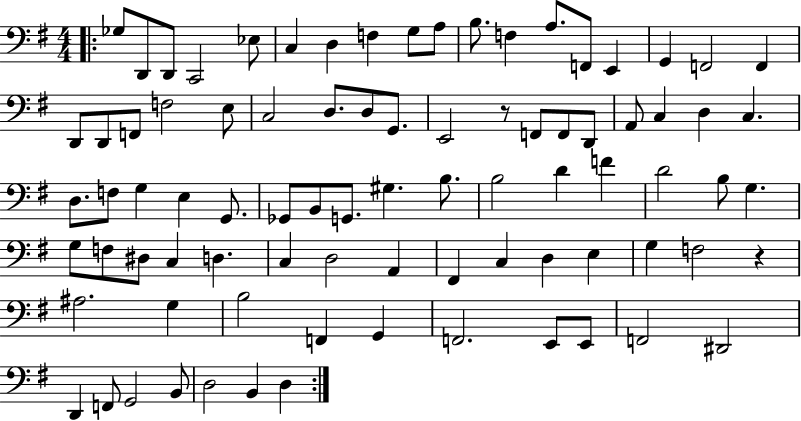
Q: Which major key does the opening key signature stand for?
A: G major